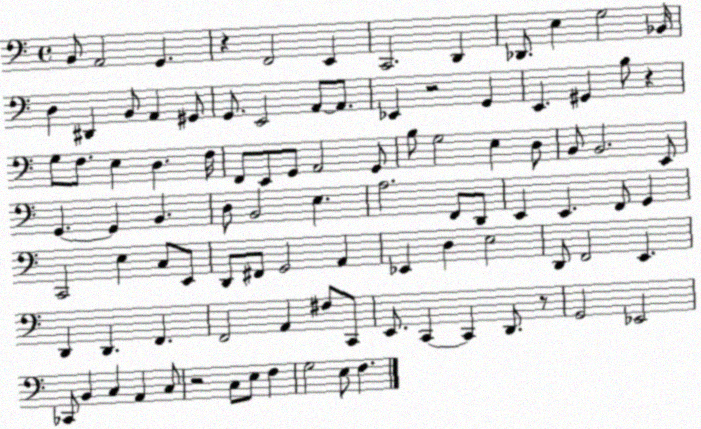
X:1
T:
M:C
L:1/8
K:C clef=bass
B,, A,,4 G,,3 | z2 F,,4 E,,2 | C,,6 D,,2 | _D,,3/2 E,2 G,4 _B,,/2 |
D,2 ^D,,2 B,, A,,2 ^G,, | G,,3/2 E,,4 A,,- A,,3/2 | _E,,2 z4 G,,2 | E,,3 ^G,,2 B, z2 |
G, F,3/2 E,2 D,3 F,/2 | F,, E,, G,, A,,4 G,, | B, G,4 E,2 D, | B,, B,,6 E,, |
G,,3- G,,2 B,,3 | D, B,,4 E,3 | A,6 F,, D,, | E,,2 E,,3 F,, G,,2 |
C,,4 E,2 C, E,, | D,, ^F,, G,,4 A,,2 | _E,,2 D,2 =E,4 | D,, F,,4 E,,3 |
D,,2 D,,3 F,,3 | F,,4 A,,2 ^F, C,, | E,,3/2 C,,2- C,,2 D,,3/2 z | G,,4 _E,,4 |
_C,, B,,2 =C,2 A,,2 =C, | z4 C, E, F,2 | G,4 E, F,3 |]